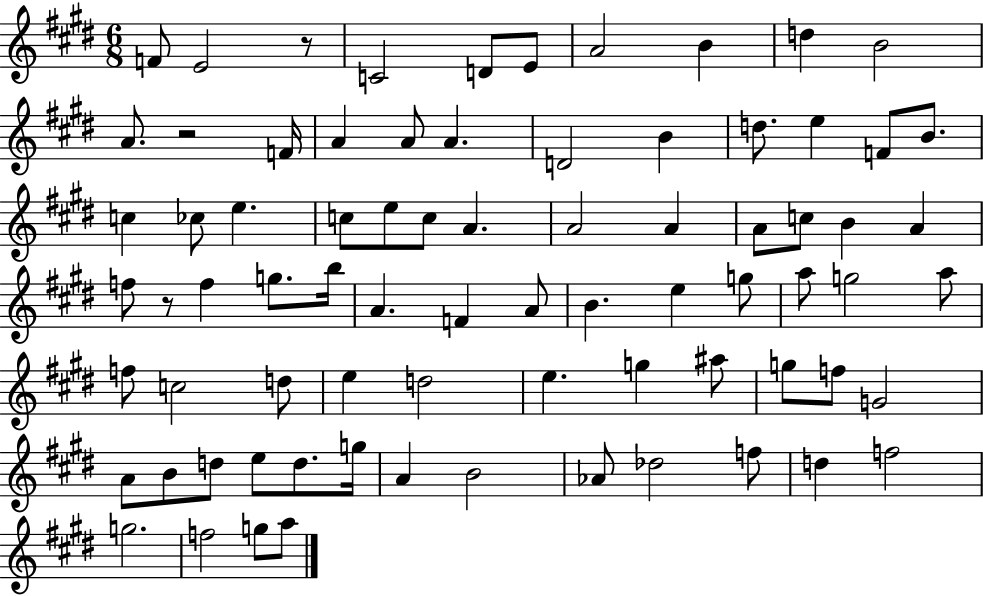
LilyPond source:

{
  \clef treble
  \numericTimeSignature
  \time 6/8
  \key e \major
  f'8 e'2 r8 | c'2 d'8 e'8 | a'2 b'4 | d''4 b'2 | \break a'8. r2 f'16 | a'4 a'8 a'4. | d'2 b'4 | d''8. e''4 f'8 b'8. | \break c''4 ces''8 e''4. | c''8 e''8 c''8 a'4. | a'2 a'4 | a'8 c''8 b'4 a'4 | \break f''8 r8 f''4 g''8. b''16 | a'4. f'4 a'8 | b'4. e''4 g''8 | a''8 g''2 a''8 | \break f''8 c''2 d''8 | e''4 d''2 | e''4. g''4 ais''8 | g''8 f''8 g'2 | \break a'8 b'8 d''8 e''8 d''8. g''16 | a'4 b'2 | aes'8 des''2 f''8 | d''4 f''2 | \break g''2. | f''2 g''8 a''8 | \bar "|."
}